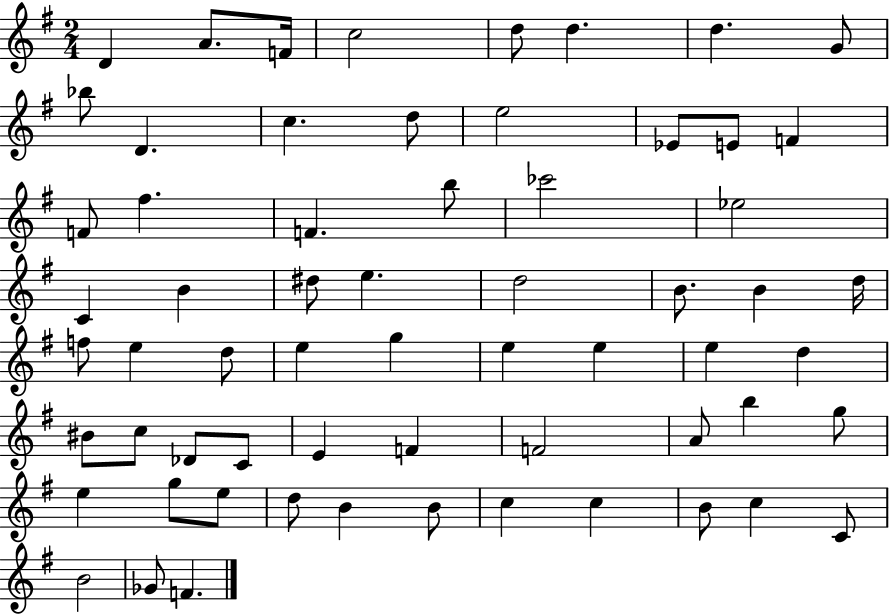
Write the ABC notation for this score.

X:1
T:
M:2/4
L:1/8
K:G
D2 A3/2 =F/2 | c4 | d d3 | d3 G |
_b D3 | c3 d | e4 | _E =E =F2 |
=F ^f3 | =F3 b | _c'4 | _e4 |
C2 B2 | ^d e3 | d4 | B3/2 B2 d/2 |
=f e2 d | e2 g2 | e2 e2 | e2 d2 |
^B c _D C | E2 =F2 | =F4 | A b2 g |
e2 g e | d B2 B | c2 c2 | B c2 C |
B4 | _G =F3 |]